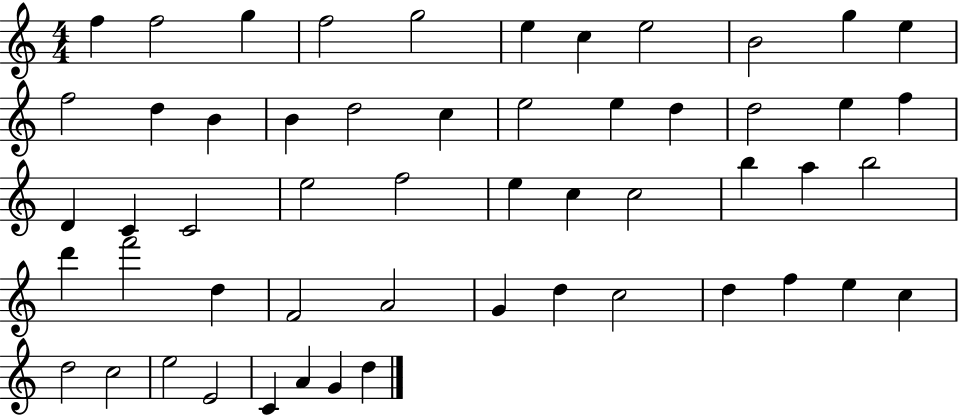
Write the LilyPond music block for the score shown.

{
  \clef treble
  \numericTimeSignature
  \time 4/4
  \key c \major
  f''4 f''2 g''4 | f''2 g''2 | e''4 c''4 e''2 | b'2 g''4 e''4 | \break f''2 d''4 b'4 | b'4 d''2 c''4 | e''2 e''4 d''4 | d''2 e''4 f''4 | \break d'4 c'4 c'2 | e''2 f''2 | e''4 c''4 c''2 | b''4 a''4 b''2 | \break d'''4 f'''2 d''4 | f'2 a'2 | g'4 d''4 c''2 | d''4 f''4 e''4 c''4 | \break d''2 c''2 | e''2 e'2 | c'4 a'4 g'4 d''4 | \bar "|."
}